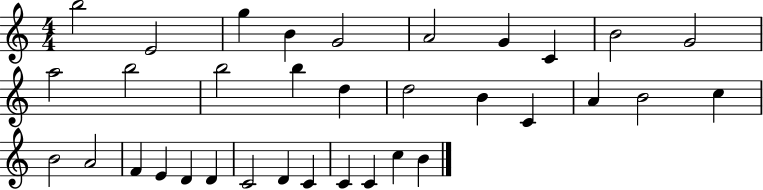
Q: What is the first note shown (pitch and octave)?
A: B5